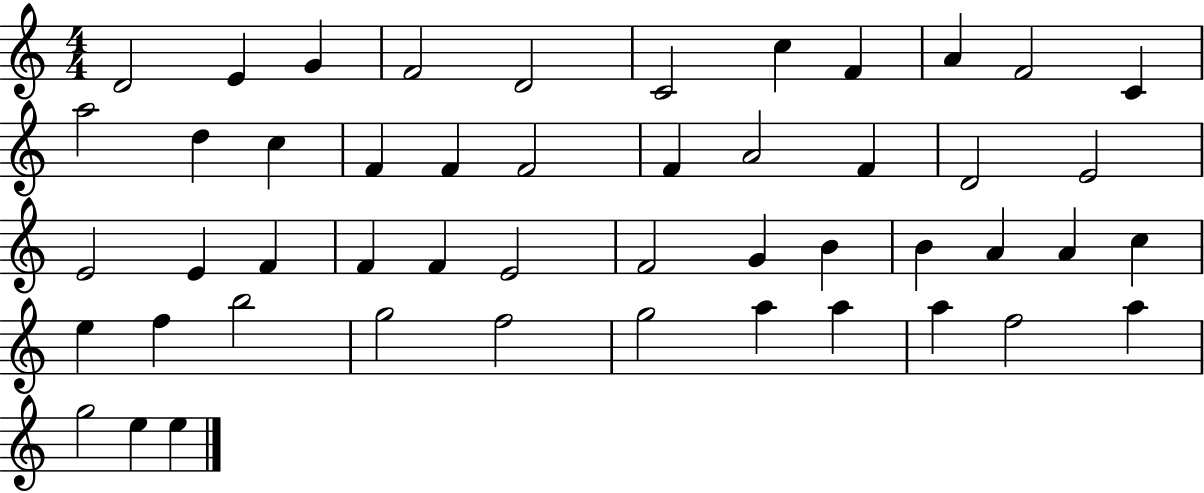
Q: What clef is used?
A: treble